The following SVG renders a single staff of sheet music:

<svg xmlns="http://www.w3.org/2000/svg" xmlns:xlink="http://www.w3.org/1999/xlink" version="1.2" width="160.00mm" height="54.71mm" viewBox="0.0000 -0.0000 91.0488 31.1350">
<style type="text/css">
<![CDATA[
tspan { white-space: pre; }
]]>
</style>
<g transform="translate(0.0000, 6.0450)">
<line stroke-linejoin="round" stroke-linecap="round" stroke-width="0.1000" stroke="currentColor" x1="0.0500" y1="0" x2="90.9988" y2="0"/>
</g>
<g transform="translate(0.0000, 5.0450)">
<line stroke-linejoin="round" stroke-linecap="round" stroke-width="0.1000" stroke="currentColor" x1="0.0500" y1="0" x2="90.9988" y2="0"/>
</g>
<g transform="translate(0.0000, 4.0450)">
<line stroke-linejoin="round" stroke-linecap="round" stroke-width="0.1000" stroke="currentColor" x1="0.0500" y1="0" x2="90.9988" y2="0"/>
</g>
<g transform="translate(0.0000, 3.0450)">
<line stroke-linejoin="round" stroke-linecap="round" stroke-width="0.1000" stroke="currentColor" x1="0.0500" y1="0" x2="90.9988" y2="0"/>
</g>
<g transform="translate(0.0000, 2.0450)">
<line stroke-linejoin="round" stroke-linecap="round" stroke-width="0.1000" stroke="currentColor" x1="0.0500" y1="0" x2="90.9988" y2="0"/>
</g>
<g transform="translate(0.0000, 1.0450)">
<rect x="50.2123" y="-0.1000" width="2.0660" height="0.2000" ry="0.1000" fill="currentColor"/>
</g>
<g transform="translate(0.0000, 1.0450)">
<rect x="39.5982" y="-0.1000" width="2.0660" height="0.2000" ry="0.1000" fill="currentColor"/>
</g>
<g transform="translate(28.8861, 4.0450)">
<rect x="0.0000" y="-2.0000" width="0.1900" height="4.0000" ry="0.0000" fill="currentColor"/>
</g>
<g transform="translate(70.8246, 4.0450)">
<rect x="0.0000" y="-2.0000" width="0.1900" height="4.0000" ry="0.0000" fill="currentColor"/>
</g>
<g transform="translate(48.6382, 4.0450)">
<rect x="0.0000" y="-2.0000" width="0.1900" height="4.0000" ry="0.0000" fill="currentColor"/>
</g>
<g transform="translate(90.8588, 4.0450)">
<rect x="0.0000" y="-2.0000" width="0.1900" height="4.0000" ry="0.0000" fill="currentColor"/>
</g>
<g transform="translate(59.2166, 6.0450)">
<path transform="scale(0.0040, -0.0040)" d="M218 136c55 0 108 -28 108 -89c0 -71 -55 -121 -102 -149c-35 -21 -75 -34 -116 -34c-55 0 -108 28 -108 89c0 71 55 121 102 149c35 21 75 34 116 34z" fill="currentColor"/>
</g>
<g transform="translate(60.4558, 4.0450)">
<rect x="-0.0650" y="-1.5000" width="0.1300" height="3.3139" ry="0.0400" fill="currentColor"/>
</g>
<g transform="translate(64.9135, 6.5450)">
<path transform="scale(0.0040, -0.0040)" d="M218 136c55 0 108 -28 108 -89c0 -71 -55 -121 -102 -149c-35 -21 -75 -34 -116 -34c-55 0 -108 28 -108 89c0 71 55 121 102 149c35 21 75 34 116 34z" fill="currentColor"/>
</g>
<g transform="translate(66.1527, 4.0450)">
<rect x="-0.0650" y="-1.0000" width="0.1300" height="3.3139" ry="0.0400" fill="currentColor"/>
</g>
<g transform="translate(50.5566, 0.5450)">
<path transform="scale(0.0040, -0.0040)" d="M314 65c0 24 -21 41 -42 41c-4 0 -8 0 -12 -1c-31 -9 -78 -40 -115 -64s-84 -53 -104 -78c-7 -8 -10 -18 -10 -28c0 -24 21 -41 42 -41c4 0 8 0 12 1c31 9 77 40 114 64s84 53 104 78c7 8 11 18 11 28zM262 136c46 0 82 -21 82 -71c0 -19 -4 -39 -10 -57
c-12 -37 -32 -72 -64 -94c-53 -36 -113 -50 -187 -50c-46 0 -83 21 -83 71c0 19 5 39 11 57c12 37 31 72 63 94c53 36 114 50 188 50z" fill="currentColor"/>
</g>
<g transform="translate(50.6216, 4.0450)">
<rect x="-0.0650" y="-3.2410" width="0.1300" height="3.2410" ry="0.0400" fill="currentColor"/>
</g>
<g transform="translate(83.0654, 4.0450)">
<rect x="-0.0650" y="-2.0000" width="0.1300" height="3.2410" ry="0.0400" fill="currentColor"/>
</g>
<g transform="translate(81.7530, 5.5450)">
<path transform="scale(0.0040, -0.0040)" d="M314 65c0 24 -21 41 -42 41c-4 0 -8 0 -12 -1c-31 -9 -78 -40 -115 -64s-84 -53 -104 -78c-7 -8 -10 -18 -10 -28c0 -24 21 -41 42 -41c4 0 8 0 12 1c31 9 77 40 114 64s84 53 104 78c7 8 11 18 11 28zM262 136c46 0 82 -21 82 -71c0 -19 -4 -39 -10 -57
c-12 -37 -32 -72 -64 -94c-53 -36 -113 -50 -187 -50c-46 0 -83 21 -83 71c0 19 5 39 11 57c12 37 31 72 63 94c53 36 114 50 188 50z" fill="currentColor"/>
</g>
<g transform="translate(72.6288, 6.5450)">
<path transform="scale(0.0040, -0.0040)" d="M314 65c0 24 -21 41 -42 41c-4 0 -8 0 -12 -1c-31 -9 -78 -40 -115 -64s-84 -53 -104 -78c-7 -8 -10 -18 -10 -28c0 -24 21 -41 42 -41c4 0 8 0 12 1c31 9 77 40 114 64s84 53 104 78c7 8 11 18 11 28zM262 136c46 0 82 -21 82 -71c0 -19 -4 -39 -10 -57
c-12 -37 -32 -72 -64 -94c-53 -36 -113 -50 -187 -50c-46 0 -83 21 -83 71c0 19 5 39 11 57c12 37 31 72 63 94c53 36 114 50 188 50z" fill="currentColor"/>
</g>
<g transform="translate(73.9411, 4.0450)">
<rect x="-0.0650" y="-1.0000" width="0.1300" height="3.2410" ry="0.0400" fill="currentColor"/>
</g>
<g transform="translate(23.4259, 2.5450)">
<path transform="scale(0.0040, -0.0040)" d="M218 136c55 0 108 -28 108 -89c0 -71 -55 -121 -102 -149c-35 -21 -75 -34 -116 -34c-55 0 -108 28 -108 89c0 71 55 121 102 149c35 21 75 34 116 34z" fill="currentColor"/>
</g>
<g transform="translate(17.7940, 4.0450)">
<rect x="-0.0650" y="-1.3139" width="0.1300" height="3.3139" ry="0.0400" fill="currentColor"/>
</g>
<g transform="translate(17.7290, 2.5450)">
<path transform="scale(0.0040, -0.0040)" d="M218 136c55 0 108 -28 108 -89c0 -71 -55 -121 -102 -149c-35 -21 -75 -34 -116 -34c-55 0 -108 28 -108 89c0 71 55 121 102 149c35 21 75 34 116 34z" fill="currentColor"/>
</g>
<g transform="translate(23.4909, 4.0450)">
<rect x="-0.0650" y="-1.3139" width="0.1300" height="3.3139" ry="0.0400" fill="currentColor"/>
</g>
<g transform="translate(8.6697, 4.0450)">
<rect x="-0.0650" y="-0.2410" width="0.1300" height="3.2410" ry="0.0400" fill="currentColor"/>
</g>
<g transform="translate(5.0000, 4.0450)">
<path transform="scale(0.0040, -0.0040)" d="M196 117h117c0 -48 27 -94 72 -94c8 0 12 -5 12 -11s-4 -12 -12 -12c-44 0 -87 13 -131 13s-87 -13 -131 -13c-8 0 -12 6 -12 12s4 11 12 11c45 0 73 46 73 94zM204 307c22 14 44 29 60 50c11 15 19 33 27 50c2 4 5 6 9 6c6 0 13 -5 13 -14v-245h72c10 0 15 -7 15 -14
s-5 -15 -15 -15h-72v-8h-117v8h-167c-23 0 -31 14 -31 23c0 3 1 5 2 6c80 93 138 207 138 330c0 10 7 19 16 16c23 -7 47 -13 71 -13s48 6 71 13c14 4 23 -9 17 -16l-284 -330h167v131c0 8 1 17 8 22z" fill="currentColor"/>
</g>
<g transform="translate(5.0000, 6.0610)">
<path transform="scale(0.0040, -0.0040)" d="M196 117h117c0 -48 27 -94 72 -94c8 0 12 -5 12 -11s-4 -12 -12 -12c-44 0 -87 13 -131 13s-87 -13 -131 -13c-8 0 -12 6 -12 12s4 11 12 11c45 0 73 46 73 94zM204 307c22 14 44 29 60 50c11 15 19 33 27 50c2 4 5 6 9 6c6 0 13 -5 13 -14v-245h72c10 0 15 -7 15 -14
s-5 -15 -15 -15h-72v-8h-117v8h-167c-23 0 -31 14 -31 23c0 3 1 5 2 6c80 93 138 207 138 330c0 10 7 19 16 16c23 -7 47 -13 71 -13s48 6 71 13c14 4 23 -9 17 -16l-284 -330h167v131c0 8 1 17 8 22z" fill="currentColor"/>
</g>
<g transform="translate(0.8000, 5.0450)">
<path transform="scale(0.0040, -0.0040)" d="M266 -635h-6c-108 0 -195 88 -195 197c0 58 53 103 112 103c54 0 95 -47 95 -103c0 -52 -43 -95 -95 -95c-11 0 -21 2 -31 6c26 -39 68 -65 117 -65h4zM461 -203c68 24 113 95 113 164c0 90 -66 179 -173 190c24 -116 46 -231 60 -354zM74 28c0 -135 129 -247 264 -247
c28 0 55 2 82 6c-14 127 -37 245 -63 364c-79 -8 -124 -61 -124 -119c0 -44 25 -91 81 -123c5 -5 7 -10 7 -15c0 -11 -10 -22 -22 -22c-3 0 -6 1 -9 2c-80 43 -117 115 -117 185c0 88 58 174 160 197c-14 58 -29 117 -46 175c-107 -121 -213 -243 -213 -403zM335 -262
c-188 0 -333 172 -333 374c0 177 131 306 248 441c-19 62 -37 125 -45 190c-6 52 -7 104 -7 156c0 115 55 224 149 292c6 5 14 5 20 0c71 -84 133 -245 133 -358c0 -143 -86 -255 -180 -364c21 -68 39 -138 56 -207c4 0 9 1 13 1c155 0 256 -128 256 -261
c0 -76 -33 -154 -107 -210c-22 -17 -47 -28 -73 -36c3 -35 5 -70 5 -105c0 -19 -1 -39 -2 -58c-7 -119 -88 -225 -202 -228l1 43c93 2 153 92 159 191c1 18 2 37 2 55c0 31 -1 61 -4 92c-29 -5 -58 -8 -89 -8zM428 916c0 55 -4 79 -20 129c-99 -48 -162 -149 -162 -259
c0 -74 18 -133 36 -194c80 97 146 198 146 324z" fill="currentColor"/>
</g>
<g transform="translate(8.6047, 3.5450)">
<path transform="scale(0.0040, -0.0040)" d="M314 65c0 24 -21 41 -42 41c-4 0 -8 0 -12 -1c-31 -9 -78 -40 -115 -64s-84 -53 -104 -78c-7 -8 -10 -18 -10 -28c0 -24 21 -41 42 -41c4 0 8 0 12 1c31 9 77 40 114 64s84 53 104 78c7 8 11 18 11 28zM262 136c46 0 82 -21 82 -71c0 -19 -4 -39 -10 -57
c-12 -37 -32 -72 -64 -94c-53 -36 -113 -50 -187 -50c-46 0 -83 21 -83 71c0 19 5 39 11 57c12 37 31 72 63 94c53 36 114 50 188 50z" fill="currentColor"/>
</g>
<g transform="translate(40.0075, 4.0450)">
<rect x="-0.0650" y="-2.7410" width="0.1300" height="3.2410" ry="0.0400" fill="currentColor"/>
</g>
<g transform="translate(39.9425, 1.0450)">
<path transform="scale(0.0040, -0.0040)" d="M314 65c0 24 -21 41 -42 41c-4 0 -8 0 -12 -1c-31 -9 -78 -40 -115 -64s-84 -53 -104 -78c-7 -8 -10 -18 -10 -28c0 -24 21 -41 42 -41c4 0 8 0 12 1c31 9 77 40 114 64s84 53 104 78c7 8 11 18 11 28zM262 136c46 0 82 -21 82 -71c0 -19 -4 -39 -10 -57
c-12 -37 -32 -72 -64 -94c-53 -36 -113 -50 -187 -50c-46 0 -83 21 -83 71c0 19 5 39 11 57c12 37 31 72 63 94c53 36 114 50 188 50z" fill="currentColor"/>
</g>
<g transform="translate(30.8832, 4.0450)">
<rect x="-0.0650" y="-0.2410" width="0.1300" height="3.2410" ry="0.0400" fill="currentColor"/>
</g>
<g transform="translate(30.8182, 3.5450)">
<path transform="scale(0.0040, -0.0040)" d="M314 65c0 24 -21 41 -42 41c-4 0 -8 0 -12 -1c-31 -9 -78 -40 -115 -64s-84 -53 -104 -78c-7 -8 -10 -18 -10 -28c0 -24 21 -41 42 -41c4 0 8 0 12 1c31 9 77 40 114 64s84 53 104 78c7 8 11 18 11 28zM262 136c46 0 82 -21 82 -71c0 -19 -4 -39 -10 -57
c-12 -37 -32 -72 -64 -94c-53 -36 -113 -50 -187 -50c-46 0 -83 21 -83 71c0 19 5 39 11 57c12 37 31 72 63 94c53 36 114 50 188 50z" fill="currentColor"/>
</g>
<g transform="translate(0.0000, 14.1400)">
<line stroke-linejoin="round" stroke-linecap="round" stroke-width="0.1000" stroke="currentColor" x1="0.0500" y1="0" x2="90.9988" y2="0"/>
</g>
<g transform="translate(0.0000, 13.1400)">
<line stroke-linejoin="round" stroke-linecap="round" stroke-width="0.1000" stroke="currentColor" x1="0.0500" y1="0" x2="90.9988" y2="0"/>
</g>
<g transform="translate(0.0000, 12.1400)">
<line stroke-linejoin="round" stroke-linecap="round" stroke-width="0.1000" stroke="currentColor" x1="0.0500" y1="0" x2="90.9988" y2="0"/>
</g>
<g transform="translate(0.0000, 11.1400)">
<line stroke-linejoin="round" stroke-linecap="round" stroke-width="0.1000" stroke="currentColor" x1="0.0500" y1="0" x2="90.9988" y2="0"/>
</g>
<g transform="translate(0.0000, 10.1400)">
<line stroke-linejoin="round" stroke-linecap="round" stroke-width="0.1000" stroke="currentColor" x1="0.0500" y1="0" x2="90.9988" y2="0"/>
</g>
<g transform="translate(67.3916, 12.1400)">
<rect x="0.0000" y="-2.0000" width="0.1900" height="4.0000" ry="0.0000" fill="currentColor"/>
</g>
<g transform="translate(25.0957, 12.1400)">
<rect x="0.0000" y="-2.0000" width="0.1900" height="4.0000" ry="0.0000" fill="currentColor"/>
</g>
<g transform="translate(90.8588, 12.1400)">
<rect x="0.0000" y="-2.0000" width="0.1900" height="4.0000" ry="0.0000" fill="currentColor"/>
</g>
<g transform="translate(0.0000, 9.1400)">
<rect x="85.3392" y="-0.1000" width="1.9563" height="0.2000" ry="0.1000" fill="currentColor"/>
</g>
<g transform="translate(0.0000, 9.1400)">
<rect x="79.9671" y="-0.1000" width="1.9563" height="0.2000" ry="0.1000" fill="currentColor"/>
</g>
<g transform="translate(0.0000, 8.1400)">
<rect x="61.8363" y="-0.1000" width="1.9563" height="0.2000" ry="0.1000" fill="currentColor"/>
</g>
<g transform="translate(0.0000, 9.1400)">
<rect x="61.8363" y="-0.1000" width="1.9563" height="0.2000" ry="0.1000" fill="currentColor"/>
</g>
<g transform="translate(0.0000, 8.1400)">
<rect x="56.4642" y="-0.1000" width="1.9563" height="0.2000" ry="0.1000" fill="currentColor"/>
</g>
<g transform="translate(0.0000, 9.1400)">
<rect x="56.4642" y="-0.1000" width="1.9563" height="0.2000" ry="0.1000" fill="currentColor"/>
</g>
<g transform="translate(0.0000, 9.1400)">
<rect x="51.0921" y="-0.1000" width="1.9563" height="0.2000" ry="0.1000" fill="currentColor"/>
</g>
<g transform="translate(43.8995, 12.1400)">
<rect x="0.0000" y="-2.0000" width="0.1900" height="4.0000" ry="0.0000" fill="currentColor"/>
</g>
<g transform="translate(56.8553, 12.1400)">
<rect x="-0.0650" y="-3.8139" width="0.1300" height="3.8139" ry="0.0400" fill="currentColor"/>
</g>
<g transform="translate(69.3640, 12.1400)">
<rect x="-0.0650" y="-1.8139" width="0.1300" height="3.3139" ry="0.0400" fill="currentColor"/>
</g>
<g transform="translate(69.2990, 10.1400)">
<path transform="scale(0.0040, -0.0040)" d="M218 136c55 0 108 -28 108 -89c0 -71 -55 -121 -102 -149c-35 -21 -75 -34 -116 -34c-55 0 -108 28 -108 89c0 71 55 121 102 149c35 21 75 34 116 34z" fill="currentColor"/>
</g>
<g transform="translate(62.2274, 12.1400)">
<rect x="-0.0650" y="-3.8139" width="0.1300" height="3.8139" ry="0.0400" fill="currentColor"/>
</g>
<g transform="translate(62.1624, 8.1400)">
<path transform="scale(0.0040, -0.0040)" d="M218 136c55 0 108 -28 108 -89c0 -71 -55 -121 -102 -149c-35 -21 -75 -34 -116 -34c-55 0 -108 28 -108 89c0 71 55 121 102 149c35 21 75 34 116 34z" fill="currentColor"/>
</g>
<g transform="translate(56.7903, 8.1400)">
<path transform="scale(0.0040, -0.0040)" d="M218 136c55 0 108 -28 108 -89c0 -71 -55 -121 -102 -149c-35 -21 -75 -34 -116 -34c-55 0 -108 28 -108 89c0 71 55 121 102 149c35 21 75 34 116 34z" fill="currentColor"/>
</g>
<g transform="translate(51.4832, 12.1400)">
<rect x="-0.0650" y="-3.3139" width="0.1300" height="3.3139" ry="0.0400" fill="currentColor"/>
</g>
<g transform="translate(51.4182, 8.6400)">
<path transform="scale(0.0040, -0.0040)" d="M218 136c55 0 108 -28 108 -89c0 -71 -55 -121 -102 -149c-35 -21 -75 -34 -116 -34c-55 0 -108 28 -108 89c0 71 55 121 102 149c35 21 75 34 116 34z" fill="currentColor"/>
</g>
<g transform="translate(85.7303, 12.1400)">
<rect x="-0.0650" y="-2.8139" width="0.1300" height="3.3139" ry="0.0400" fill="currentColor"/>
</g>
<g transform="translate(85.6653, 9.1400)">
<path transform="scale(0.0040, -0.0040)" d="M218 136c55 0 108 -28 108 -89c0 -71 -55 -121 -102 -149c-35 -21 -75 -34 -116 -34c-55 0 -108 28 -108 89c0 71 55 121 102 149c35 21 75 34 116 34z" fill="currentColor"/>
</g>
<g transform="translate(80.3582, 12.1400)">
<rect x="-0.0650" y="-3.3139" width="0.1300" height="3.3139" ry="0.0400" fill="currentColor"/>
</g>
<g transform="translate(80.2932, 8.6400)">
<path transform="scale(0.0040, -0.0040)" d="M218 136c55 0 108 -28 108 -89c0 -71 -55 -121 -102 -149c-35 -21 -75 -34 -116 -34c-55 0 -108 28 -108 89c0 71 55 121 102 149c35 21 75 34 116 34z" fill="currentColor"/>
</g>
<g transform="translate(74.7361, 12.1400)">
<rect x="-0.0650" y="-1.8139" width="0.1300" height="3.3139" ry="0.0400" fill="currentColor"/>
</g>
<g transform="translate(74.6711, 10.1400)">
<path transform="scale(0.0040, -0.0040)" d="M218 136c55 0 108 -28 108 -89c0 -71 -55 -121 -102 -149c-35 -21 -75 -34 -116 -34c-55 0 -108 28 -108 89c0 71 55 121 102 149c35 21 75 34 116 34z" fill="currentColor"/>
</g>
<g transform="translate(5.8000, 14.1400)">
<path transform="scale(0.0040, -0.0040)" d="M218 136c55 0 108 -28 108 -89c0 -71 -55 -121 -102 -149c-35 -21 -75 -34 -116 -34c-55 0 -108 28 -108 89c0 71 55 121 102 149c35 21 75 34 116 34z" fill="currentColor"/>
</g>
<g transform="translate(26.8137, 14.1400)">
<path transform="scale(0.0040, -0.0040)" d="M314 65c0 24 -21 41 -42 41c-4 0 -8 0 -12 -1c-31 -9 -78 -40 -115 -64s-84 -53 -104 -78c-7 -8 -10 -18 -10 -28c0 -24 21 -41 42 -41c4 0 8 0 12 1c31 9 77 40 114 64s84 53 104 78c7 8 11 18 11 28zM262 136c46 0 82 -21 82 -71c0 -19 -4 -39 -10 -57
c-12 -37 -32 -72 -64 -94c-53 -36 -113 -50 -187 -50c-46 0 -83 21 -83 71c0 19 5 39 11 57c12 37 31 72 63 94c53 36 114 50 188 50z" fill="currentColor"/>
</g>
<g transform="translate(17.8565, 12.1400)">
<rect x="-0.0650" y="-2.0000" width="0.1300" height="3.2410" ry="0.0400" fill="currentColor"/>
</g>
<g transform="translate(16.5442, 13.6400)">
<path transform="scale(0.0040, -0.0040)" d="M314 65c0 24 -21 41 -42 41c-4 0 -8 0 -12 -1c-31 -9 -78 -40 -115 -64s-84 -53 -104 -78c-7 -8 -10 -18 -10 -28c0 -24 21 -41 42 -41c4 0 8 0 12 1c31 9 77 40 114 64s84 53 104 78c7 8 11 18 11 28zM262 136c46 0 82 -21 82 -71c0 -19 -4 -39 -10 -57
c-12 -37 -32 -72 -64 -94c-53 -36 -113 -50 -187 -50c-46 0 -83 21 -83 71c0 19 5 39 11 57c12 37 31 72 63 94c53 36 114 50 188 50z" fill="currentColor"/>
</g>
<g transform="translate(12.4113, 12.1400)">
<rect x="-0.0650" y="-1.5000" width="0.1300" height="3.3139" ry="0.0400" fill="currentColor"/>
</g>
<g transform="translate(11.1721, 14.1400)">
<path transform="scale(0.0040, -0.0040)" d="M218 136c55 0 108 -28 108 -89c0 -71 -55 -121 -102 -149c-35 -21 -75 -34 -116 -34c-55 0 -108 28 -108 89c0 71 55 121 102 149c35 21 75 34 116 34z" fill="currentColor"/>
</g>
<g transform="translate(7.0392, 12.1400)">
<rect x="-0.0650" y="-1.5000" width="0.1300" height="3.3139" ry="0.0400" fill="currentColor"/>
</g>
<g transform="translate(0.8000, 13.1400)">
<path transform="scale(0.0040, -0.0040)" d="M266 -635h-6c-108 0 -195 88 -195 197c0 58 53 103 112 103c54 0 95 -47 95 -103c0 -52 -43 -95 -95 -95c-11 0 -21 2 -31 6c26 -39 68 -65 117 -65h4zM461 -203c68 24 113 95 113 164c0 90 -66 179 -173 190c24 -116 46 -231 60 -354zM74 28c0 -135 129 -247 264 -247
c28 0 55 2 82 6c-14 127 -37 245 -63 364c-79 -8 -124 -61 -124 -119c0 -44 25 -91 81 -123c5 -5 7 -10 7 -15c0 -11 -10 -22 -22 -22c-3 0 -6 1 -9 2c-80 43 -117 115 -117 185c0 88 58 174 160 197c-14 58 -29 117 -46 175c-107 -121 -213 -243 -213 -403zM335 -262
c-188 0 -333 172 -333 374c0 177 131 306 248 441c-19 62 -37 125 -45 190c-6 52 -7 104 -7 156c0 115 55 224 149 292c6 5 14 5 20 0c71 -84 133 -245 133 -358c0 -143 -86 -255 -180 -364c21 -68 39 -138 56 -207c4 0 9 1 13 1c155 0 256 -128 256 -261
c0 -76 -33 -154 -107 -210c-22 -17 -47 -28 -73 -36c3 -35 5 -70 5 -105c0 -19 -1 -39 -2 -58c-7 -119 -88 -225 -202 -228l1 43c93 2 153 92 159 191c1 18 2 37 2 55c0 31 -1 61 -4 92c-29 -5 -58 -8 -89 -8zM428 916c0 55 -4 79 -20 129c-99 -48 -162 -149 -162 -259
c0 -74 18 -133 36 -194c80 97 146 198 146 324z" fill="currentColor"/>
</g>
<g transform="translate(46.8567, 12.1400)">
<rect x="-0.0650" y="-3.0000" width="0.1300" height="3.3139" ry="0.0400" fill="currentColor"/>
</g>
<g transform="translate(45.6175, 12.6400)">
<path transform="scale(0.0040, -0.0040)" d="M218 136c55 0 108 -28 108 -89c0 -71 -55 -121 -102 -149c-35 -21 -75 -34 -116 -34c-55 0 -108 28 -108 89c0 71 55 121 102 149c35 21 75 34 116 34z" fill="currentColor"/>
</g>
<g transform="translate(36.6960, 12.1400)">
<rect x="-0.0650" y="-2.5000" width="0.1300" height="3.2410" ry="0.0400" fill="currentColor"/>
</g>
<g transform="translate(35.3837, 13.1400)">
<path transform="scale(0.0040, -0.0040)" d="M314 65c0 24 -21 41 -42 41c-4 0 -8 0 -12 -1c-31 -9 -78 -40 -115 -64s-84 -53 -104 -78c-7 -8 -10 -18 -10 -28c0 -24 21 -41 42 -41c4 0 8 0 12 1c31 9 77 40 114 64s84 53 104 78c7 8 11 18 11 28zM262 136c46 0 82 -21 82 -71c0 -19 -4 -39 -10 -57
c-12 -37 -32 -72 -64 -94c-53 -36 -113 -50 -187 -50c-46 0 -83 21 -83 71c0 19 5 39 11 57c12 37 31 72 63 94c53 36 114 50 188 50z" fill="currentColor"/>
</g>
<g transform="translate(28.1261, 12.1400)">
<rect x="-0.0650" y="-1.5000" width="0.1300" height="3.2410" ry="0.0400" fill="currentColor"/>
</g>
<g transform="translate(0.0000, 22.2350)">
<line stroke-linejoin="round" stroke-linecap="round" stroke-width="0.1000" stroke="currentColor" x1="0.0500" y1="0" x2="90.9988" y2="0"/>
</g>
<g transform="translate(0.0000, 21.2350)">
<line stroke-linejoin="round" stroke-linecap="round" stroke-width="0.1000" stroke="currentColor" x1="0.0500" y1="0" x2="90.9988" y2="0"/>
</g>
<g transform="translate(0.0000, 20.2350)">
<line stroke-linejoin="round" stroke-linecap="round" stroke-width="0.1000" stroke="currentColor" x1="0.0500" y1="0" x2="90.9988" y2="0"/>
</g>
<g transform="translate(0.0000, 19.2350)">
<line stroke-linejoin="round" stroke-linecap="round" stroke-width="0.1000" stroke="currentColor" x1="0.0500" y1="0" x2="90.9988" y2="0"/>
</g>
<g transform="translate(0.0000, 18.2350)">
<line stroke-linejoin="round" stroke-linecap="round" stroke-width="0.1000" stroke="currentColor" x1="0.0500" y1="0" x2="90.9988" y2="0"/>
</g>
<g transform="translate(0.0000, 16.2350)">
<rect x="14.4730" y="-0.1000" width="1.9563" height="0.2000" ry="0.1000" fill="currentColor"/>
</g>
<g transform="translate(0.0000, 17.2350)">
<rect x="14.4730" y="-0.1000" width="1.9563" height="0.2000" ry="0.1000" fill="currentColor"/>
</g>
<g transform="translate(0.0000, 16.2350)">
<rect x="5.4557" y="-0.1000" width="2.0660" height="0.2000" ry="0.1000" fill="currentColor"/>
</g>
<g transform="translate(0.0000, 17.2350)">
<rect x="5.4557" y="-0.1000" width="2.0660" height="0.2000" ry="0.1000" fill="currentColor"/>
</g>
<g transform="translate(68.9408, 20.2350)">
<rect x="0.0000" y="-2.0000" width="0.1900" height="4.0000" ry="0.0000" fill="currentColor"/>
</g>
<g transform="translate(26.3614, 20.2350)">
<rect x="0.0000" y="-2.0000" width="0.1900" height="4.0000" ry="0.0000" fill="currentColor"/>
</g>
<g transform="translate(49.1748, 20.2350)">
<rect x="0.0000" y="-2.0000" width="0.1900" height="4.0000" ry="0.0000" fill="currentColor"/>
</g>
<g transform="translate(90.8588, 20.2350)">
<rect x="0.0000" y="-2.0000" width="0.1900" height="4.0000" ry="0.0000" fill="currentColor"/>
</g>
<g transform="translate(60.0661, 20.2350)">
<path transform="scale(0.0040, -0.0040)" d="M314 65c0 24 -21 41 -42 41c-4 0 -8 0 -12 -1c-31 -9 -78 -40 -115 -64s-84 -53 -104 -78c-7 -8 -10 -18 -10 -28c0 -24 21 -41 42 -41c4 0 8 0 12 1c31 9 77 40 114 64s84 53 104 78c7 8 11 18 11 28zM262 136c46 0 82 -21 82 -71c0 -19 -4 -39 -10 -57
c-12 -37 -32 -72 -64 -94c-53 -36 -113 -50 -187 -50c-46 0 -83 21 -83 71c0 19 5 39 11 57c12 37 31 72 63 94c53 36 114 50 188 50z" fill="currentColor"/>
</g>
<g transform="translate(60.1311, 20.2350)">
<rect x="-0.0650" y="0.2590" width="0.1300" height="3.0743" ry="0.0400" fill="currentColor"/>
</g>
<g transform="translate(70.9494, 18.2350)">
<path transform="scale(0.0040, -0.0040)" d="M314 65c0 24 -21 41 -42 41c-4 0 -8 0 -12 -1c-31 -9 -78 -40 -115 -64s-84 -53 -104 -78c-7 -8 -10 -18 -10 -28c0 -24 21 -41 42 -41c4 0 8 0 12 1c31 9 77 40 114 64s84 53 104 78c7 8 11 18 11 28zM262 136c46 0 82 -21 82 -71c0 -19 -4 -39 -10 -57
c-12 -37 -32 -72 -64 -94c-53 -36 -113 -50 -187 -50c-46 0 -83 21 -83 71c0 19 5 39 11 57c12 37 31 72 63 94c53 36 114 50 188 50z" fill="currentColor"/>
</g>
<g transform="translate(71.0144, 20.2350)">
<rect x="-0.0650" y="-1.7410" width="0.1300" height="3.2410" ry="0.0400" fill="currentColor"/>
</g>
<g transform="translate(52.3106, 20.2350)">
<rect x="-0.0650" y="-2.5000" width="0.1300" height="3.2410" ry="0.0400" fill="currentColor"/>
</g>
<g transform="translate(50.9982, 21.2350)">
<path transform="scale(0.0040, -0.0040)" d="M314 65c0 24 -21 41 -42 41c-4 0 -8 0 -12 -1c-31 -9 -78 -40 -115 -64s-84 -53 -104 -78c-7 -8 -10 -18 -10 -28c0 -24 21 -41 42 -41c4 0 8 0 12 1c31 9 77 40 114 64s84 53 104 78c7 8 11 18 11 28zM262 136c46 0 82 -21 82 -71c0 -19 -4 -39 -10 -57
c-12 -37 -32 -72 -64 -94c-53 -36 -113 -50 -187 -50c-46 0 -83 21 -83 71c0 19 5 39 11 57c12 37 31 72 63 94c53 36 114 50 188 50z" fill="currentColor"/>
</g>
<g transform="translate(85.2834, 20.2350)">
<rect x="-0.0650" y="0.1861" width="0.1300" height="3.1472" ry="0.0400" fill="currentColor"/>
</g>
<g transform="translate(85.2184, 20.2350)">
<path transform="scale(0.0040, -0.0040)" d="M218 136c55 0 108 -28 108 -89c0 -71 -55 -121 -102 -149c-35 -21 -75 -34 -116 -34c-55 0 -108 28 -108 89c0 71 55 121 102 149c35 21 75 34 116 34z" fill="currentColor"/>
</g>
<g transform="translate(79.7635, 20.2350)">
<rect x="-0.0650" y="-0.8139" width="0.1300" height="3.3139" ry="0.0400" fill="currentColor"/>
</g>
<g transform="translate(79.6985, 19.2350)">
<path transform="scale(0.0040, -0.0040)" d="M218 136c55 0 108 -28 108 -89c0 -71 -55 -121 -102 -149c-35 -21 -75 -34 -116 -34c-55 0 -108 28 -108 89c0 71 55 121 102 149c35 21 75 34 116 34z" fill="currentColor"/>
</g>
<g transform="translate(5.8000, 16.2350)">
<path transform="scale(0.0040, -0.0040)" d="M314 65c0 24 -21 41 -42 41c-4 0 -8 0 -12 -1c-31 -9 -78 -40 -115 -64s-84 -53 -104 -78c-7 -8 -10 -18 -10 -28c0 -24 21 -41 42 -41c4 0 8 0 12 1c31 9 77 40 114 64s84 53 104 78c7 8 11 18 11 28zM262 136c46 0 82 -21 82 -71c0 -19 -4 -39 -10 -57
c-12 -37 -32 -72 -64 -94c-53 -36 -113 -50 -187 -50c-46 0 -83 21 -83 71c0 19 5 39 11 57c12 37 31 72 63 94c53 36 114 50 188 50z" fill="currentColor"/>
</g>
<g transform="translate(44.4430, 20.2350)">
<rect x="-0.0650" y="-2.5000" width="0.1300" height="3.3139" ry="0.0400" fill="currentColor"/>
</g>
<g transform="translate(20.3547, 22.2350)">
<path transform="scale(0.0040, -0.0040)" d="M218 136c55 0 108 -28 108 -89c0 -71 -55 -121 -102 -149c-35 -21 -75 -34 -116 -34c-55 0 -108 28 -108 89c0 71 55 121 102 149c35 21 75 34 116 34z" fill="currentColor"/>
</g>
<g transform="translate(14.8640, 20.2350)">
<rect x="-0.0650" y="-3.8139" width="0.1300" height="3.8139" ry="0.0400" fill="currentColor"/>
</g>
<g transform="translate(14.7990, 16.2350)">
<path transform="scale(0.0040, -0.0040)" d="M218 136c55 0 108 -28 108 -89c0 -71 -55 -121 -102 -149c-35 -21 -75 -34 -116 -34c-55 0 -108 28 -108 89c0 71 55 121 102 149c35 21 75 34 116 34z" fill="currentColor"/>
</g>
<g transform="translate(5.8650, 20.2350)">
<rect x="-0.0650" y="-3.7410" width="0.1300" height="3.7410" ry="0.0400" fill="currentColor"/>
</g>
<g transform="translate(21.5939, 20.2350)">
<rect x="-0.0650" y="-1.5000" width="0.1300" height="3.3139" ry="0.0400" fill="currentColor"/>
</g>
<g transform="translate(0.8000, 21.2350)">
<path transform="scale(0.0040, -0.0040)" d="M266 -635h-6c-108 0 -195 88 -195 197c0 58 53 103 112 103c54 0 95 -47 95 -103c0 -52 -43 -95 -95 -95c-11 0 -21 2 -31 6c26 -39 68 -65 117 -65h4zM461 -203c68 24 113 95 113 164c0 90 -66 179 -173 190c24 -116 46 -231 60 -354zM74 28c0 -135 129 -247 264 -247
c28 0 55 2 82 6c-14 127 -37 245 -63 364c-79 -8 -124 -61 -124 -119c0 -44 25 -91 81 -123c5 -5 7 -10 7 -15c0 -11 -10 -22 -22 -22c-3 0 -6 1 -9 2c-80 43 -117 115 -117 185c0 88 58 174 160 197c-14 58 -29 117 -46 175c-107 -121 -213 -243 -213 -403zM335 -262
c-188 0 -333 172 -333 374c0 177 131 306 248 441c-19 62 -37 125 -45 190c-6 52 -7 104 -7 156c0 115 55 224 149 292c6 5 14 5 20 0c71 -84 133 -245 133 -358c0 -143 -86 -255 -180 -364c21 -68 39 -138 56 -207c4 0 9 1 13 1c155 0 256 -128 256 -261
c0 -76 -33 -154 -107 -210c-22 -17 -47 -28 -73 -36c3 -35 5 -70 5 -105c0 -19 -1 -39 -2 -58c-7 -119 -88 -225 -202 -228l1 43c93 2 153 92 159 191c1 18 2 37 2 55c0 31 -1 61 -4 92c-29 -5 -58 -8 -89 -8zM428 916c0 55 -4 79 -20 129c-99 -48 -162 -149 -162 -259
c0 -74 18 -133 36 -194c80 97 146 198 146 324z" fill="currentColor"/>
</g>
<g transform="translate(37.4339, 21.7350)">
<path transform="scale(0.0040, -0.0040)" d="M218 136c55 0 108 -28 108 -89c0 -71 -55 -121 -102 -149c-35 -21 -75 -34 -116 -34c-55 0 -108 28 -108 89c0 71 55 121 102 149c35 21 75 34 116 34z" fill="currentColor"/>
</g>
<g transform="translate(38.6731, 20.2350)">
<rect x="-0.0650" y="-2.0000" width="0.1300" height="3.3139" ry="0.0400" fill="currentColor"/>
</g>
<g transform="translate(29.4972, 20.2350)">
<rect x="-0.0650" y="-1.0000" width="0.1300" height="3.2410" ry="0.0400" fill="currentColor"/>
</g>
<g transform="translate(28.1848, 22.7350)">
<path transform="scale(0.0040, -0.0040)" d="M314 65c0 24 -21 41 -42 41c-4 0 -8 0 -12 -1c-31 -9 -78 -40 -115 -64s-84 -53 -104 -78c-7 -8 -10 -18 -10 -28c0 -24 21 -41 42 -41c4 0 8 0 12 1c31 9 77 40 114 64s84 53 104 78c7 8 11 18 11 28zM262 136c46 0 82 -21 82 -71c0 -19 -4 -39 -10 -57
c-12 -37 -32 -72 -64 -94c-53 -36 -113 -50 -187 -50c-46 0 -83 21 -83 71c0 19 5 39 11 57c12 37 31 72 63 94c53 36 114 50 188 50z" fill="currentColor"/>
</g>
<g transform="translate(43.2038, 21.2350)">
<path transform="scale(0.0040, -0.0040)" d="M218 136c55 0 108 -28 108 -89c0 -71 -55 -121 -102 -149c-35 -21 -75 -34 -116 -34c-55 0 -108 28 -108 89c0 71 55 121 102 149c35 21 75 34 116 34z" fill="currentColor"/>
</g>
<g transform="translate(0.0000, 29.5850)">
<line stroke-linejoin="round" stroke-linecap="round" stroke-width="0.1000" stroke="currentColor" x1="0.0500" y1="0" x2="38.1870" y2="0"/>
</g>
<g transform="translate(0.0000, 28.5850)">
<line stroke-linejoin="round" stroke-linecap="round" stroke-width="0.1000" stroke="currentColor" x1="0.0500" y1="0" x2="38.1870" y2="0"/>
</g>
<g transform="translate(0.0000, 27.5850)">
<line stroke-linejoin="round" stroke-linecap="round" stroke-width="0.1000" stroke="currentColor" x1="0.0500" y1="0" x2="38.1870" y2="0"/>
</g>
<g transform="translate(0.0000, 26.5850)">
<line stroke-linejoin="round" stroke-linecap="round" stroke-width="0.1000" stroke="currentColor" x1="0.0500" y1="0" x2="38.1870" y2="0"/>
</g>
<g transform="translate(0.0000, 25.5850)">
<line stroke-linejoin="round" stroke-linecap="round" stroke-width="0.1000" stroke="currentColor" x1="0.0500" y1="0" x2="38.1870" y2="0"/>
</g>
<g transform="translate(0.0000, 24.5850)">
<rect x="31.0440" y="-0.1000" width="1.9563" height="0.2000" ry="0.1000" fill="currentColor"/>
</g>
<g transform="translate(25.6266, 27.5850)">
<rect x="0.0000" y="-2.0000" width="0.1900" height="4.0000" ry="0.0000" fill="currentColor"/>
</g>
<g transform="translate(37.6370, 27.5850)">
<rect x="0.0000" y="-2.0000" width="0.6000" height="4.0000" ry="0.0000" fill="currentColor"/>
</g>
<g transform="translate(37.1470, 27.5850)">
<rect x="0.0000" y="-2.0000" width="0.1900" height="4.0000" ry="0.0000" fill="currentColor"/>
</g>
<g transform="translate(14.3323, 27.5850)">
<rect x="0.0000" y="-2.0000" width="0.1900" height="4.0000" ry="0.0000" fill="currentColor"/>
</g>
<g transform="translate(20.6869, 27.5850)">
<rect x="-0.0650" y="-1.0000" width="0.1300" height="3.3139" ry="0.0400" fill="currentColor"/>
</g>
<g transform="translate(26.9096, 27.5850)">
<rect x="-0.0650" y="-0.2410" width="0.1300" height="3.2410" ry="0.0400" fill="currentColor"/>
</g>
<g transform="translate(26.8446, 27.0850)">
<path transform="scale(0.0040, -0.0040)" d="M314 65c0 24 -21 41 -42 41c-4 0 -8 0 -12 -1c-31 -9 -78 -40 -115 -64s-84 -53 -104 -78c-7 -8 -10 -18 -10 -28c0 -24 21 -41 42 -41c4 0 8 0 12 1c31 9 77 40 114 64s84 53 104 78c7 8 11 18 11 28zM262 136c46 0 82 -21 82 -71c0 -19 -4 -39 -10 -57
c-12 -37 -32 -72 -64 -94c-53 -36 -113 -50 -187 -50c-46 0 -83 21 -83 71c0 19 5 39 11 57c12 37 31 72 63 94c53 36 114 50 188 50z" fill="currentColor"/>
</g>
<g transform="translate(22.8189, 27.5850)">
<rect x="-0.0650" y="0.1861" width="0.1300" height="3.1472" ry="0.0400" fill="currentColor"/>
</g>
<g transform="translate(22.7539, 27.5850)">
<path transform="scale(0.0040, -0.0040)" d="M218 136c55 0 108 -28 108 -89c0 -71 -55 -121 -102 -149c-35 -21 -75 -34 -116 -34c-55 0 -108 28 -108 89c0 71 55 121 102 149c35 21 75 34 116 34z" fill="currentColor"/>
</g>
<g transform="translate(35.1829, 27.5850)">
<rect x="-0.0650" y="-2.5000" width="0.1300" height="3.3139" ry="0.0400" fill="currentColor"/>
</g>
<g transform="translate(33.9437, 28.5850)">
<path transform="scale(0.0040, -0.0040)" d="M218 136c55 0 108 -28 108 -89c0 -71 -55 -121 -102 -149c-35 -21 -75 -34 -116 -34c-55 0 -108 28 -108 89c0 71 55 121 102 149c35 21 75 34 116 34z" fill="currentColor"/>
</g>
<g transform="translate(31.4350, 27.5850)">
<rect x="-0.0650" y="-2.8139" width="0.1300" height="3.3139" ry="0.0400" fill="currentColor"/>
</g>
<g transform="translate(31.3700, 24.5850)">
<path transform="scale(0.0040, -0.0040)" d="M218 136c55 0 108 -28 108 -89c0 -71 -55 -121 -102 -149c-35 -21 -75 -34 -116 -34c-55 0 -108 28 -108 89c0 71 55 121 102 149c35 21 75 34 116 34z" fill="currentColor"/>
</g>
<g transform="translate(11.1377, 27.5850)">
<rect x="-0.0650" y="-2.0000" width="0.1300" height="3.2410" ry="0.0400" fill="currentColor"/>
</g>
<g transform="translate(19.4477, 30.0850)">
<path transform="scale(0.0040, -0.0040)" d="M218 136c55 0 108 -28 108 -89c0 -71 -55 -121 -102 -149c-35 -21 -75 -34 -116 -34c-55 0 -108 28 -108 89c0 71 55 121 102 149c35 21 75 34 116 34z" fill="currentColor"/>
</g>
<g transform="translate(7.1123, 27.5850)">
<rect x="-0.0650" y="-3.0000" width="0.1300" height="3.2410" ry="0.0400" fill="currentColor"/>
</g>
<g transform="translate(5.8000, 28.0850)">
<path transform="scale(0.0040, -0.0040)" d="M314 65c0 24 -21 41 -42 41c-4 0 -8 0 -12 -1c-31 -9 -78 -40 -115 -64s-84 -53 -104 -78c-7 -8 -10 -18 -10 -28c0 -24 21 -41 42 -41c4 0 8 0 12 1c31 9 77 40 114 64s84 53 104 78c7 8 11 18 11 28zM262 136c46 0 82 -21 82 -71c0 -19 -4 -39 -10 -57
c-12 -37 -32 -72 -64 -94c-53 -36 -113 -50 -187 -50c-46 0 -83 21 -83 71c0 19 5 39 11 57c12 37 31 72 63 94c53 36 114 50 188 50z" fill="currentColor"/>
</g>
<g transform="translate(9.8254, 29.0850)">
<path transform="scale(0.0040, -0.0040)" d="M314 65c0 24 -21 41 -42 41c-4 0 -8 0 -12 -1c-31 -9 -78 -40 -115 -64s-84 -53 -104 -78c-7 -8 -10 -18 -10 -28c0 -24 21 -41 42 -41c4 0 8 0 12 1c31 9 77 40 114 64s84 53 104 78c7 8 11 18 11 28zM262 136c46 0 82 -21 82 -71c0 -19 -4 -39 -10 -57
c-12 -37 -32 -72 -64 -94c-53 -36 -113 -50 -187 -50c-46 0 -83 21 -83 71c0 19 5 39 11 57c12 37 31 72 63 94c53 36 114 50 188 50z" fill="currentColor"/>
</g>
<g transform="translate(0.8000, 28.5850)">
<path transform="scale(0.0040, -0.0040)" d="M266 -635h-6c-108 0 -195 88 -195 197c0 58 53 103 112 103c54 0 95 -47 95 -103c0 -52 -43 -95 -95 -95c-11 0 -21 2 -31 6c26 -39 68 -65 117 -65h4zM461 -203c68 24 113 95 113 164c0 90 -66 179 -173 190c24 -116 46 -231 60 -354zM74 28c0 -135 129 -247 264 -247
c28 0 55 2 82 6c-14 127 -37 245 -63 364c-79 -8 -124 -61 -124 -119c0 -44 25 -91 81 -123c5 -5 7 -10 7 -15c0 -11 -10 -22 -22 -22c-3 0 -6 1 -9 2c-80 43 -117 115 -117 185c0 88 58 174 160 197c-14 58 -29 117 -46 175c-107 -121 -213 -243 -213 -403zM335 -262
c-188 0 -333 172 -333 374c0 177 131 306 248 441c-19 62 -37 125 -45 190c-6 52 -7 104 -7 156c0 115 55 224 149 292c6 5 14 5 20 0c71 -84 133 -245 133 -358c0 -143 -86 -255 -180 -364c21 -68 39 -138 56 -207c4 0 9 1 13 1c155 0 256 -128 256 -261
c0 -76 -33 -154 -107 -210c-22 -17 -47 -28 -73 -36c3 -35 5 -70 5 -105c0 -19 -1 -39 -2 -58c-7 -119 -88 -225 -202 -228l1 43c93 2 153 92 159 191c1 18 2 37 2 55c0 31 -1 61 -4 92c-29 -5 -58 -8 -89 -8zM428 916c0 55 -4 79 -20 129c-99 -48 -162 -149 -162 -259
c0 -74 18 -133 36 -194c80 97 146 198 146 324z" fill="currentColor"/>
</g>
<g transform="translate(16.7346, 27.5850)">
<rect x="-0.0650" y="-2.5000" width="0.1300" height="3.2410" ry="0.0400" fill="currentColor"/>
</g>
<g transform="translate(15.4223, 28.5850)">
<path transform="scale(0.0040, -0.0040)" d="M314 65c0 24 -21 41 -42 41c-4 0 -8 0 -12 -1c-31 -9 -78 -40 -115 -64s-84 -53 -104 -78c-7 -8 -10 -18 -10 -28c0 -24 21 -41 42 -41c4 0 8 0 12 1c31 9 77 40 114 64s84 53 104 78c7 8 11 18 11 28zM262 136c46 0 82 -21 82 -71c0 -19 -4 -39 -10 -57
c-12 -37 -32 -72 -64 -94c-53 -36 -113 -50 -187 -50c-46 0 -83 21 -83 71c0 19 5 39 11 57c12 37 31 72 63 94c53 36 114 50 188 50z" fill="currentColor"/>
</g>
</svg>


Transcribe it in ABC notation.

X:1
T:
M:4/4
L:1/8
K:C
c4 e2 e2 | c4 a4 | b4 E2 D2 | D4 F4 |
E2 E2 F4 | E4 G4 | A2 b2 c'2 c'2 | f2 f2 b2 a2 |
c'4 c'2 E2 | D4 F2 G2 | G4 B4 | f4 d2 B2 |
A4 F4 | G4 D2 B2 | c4 a2 G2 |]